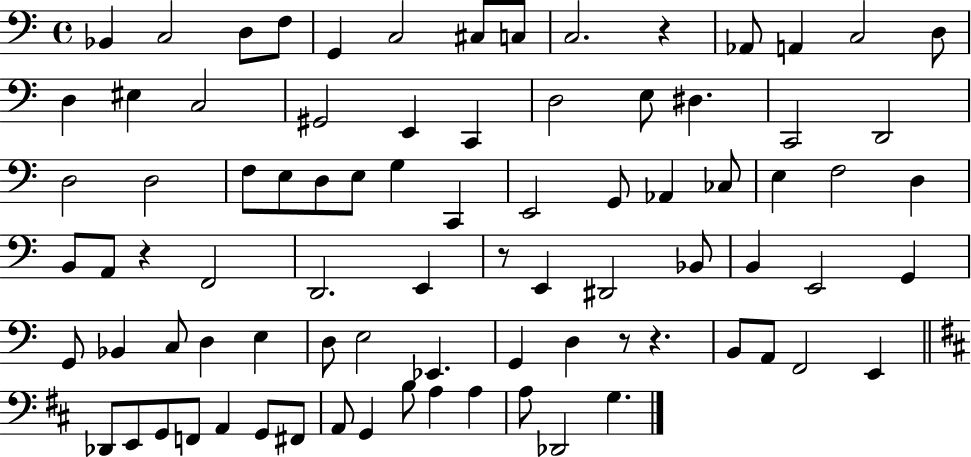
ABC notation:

X:1
T:
M:C
L:1/8
K:C clef=bass
_B,,2 C,4 D, F, | G,,2 C,4 ^C, =C, | C,6 z2 | _A,, =A,,2 C,4 D, |
D,2 ^E,2 C,4 | ^G,,4 E,,2 C,,2 | D,4 E, ^D,3 | C,,4 D,,4 |
D,4 D,4 | F, E, D, E, G,2 C,,2 | E,,4 G,, _A,,2 _C, | E,2 F,4 D,2 |
B,, A,, z2 F,,4 | D,,6 E,,2 | z E,,2 ^D,,4 _B,, | B,,2 E,,4 G,,2 |
G,, _B,,2 C, D,2 E,2 | D, E,4 _E,,3 | G,,2 D,2 z z3 | B,, A,, F,,4 E,,2 ||
K:Bm clef=bass
_D,, E,, G,, =F,, A,,2 G,, ^F,, | A,, G,,2 B, A,2 A,2 | A, _D,,4 G,3 |]